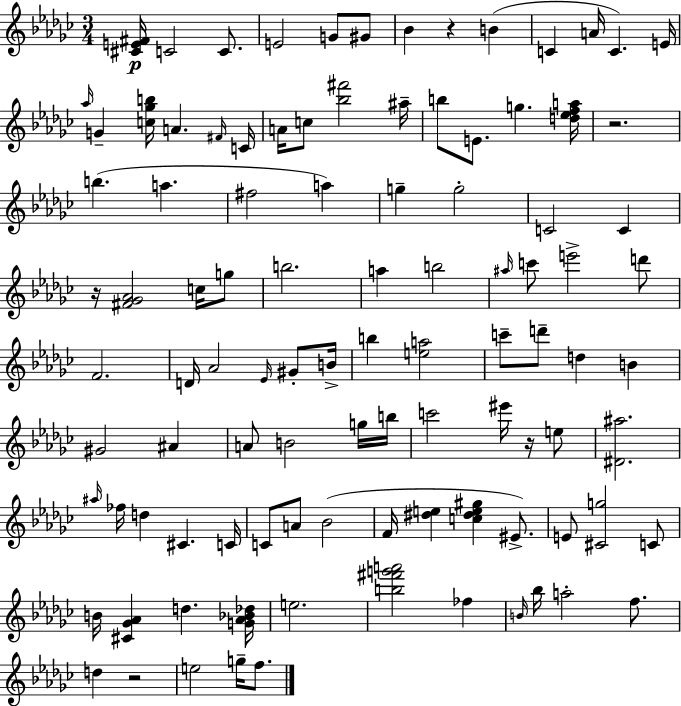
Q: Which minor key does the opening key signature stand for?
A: Eb minor